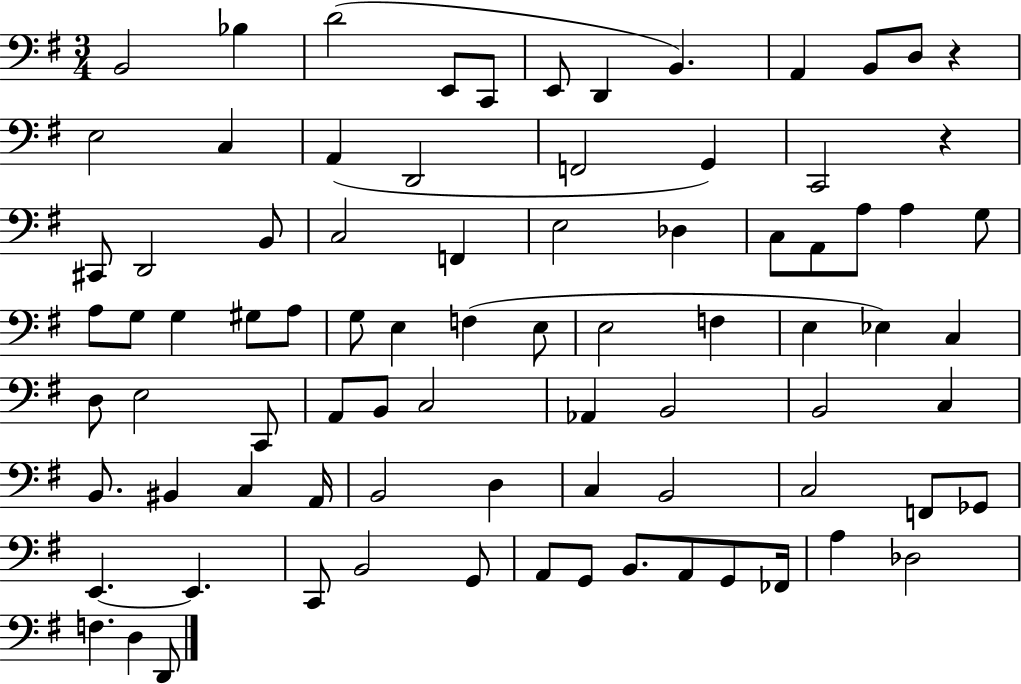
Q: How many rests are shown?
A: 2